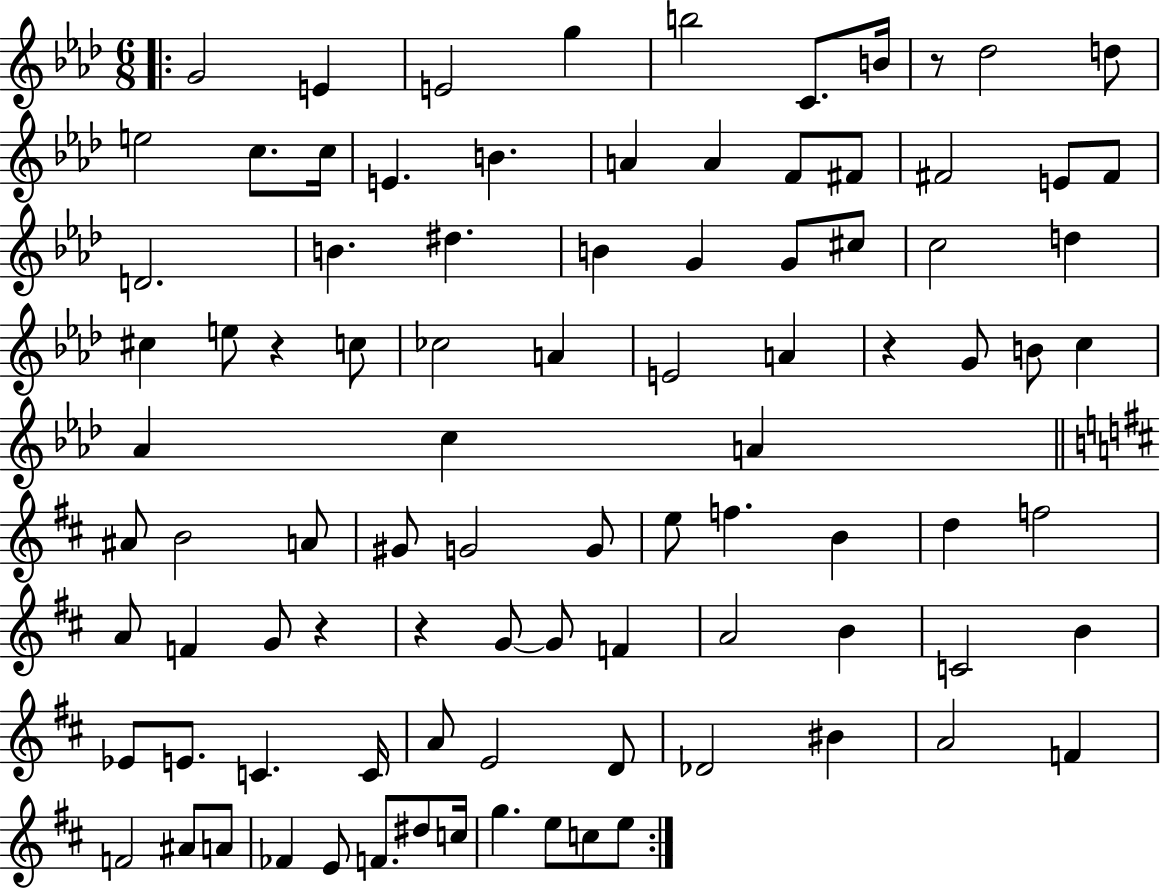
G4/h E4/q E4/h G5/q B5/h C4/e. B4/s R/e Db5/h D5/e E5/h C5/e. C5/s E4/q. B4/q. A4/q A4/q F4/e F#4/e F#4/h E4/e F#4/e D4/h. B4/q. D#5/q. B4/q G4/q G4/e C#5/e C5/h D5/q C#5/q E5/e R/q C5/e Cb5/h A4/q E4/h A4/q R/q G4/e B4/e C5/q Ab4/q C5/q A4/q A#4/e B4/h A4/e G#4/e G4/h G4/e E5/e F5/q. B4/q D5/q F5/h A4/e F4/q G4/e R/q R/q G4/e G4/e F4/q A4/h B4/q C4/h B4/q Eb4/e E4/e. C4/q. C4/s A4/e E4/h D4/e Db4/h B#4/q A4/h F4/q F4/h A#4/e A4/e Fb4/q E4/e F4/e. D#5/e C5/s G5/q. E5/e C5/e E5/e